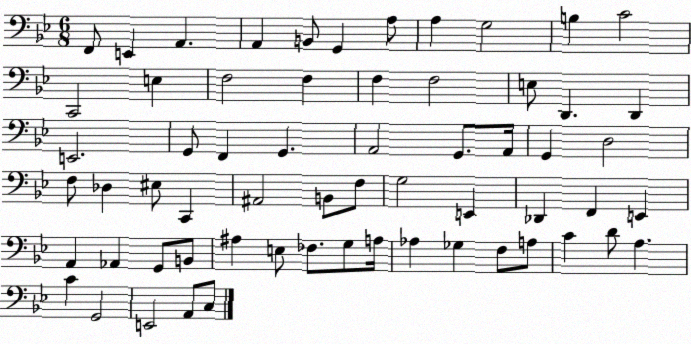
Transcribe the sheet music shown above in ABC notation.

X:1
T:
M:6/8
L:1/8
K:Bb clef=bass
F,, =E,,2 A,,3 | A,,2 =B,, G,,2 A, | A,2 G,4 | =B,2 C4 |
C,,4 =E,2 | F,4 F,2 | F,2 F,4 | =E, D,,3 D,,2 |
=E,,6 | G,, F,,2 G,,3 | A,,4 G,,3/2 A,,/2 | G,,2 D,4 |
F, _D,2 ^E, C,,2 | ^A,,4 =B,, F, | G,4 =E,,2 | _D,,2 F,,2 =E,,2 |
A,,2 _A,,2 G,, =B,, | ^A,2 =E, _F,3/2 G, =A,/2 | _A,2 _G,2 F, =A, | C2 D A,3 |
C2 G,,4 | =E,,4 A,, C, |]